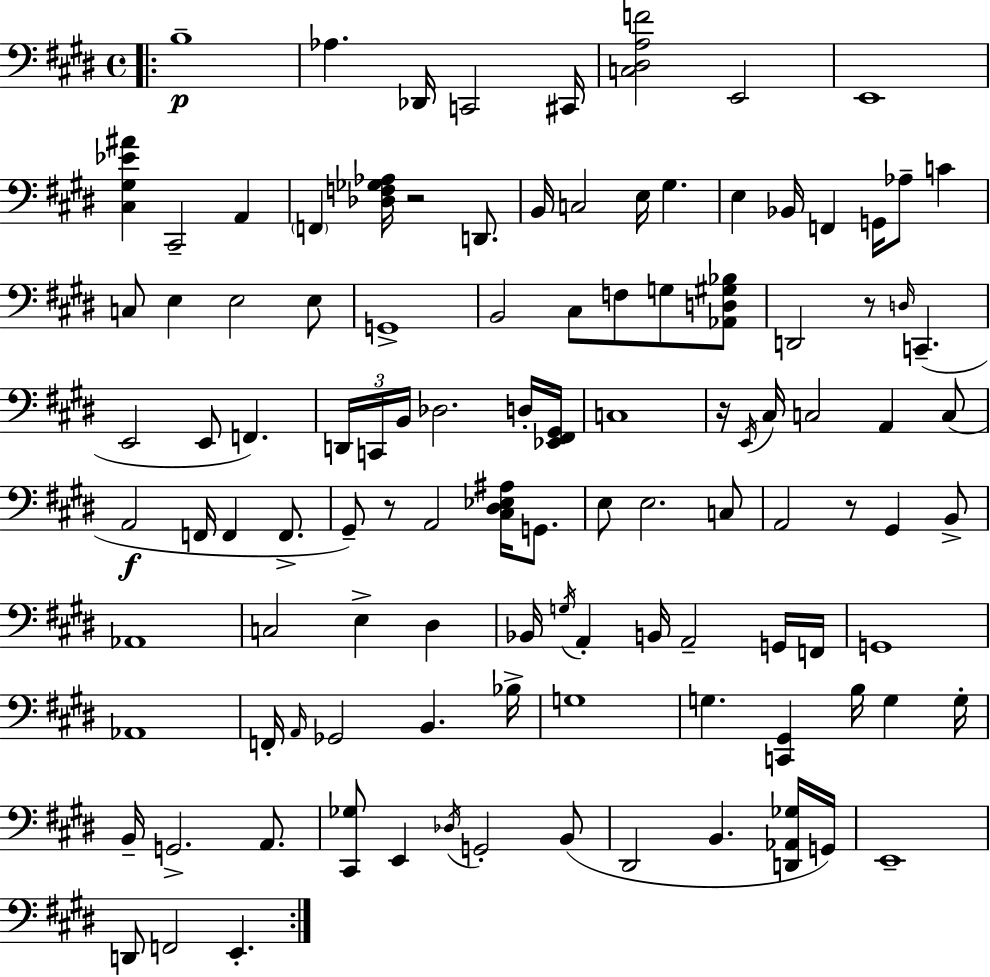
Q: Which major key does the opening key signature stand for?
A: E major